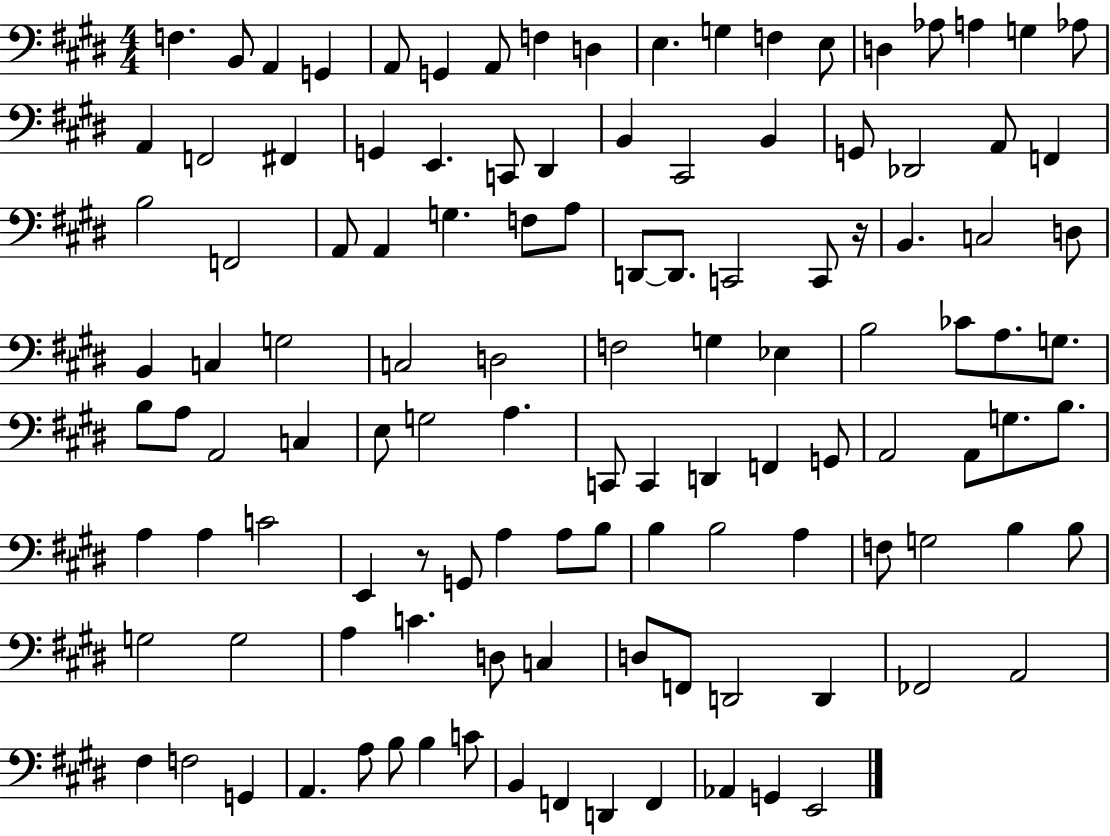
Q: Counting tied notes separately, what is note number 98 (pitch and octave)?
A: D2